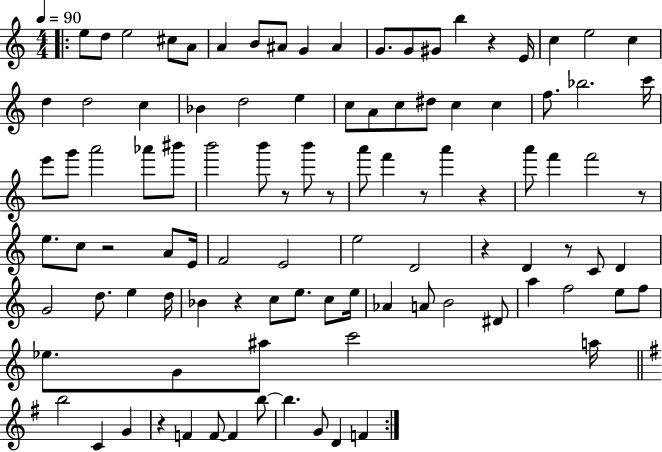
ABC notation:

X:1
T:
M:4/4
L:1/8
Q:1/4=90
K:C
|: e d e4 ^c A | A2 B ^A G2 ^A2 | G3/2 G ^G b2 z2 E/2 | c2 e4 c2 |
d2 d4 c2 | _B2 d4 e2 | c A c ^d c2 c2 | f3/2 _b6 c'/2 |
e' g' a'4 _a' ^b' | b'4 b' z b' z | a' f'2 z a'2 z2 | a' f'2 f'4 z |
e3/2 c z4 A E/2 | F4 E4 | e4 D4 | z2 D2 z C D2 |
G4 d3/2 e2 d/2 | _B2 z2 c e3/2 c e/2 | _A2 =A B4 ^D | a2 f4 e f |
_e3/2 G ^a c'4 =a/2 ||
K:G
b4 C2 G2 | z2 =F2 =F- =F2 b- | b3 G D2 =F2 :|